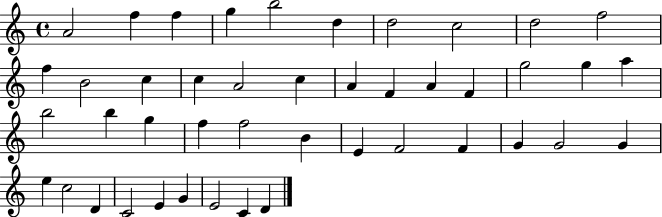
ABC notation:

X:1
T:
M:C
L:1/8
K:C
A4 f2 f2 | g2 b4 d2 | d4 c4 | d4 f4 |
f2 B4 c2 | c2 A4 c2 | A2 F2 A2 F2 | g4 g2 a2 |
b4 b2 g2 | f2 f4 B2 | E2 F4 F2 | G2 G4 G2 |
e2 c4 D2 | C4 E2 G2 | E4 C2 D2 |]